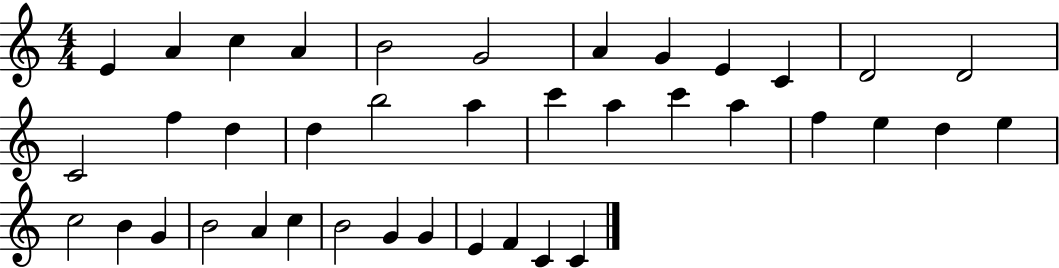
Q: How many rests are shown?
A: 0